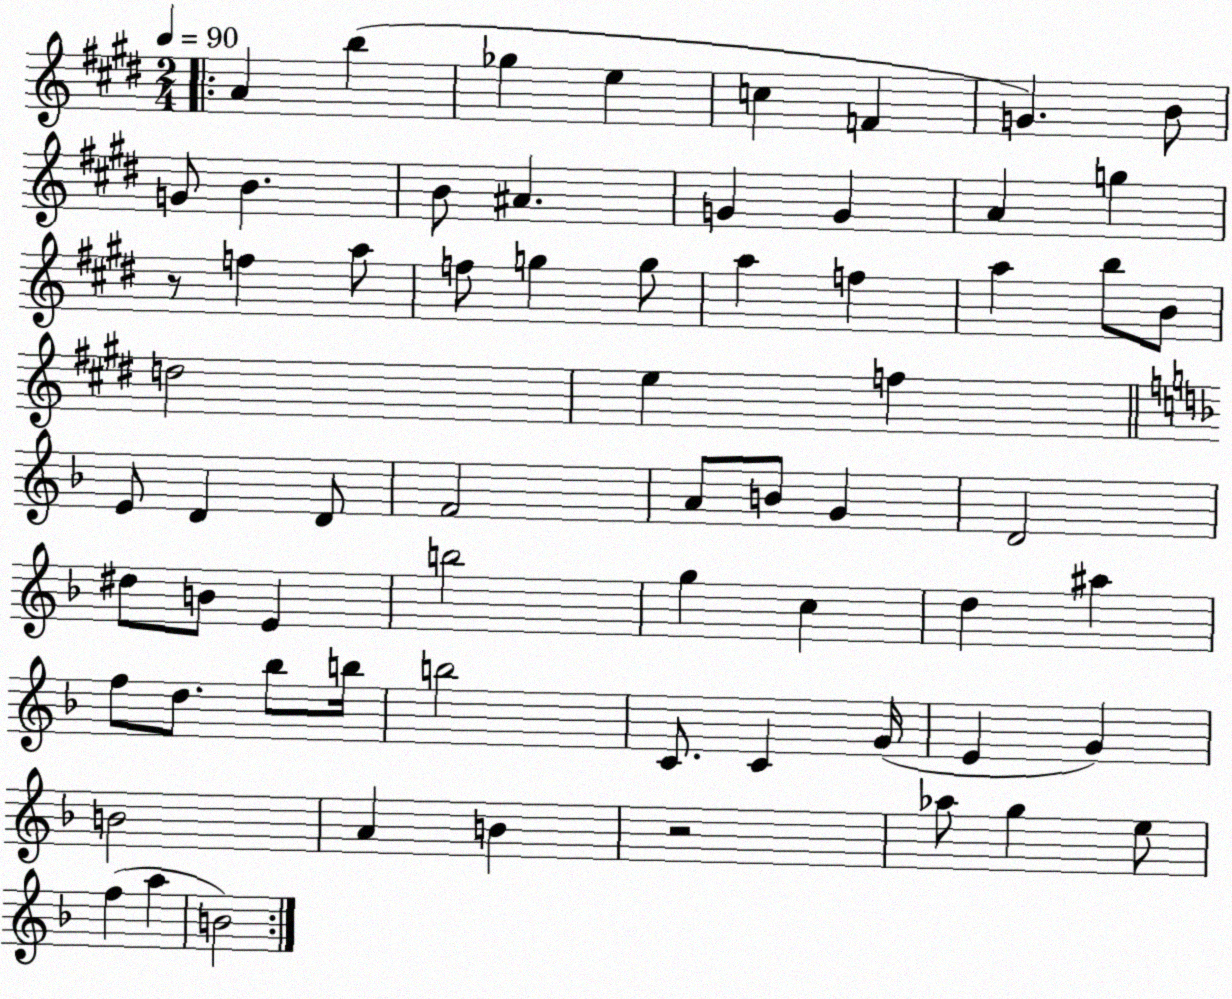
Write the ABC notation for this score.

X:1
T:
M:2/4
L:1/8
Q:1/4=90
K:E
|: A2 (b2 | _g2 e2 | =c2 =F2 | =G3) B |
=G B3 | B ^A3 | =G2 =G2 | A2 =g2 |
z =f2 a | =f =g2 =g | a2 =f2 | a2 b B |
=d4 | e2 =f2 ||
K:Dm
E D2 D | F4 | A =B G2 | D4 |
^d =B E2 | =b4 | g2 c2 | d2 ^a2 |
f d3/2 b =b/2 | =b4 | C3/2 C2 (G/2 | E2 G2) |
=B4 | A2 =B2 | z4 | _a g2 e |
(f2 a2 | =B4) :|